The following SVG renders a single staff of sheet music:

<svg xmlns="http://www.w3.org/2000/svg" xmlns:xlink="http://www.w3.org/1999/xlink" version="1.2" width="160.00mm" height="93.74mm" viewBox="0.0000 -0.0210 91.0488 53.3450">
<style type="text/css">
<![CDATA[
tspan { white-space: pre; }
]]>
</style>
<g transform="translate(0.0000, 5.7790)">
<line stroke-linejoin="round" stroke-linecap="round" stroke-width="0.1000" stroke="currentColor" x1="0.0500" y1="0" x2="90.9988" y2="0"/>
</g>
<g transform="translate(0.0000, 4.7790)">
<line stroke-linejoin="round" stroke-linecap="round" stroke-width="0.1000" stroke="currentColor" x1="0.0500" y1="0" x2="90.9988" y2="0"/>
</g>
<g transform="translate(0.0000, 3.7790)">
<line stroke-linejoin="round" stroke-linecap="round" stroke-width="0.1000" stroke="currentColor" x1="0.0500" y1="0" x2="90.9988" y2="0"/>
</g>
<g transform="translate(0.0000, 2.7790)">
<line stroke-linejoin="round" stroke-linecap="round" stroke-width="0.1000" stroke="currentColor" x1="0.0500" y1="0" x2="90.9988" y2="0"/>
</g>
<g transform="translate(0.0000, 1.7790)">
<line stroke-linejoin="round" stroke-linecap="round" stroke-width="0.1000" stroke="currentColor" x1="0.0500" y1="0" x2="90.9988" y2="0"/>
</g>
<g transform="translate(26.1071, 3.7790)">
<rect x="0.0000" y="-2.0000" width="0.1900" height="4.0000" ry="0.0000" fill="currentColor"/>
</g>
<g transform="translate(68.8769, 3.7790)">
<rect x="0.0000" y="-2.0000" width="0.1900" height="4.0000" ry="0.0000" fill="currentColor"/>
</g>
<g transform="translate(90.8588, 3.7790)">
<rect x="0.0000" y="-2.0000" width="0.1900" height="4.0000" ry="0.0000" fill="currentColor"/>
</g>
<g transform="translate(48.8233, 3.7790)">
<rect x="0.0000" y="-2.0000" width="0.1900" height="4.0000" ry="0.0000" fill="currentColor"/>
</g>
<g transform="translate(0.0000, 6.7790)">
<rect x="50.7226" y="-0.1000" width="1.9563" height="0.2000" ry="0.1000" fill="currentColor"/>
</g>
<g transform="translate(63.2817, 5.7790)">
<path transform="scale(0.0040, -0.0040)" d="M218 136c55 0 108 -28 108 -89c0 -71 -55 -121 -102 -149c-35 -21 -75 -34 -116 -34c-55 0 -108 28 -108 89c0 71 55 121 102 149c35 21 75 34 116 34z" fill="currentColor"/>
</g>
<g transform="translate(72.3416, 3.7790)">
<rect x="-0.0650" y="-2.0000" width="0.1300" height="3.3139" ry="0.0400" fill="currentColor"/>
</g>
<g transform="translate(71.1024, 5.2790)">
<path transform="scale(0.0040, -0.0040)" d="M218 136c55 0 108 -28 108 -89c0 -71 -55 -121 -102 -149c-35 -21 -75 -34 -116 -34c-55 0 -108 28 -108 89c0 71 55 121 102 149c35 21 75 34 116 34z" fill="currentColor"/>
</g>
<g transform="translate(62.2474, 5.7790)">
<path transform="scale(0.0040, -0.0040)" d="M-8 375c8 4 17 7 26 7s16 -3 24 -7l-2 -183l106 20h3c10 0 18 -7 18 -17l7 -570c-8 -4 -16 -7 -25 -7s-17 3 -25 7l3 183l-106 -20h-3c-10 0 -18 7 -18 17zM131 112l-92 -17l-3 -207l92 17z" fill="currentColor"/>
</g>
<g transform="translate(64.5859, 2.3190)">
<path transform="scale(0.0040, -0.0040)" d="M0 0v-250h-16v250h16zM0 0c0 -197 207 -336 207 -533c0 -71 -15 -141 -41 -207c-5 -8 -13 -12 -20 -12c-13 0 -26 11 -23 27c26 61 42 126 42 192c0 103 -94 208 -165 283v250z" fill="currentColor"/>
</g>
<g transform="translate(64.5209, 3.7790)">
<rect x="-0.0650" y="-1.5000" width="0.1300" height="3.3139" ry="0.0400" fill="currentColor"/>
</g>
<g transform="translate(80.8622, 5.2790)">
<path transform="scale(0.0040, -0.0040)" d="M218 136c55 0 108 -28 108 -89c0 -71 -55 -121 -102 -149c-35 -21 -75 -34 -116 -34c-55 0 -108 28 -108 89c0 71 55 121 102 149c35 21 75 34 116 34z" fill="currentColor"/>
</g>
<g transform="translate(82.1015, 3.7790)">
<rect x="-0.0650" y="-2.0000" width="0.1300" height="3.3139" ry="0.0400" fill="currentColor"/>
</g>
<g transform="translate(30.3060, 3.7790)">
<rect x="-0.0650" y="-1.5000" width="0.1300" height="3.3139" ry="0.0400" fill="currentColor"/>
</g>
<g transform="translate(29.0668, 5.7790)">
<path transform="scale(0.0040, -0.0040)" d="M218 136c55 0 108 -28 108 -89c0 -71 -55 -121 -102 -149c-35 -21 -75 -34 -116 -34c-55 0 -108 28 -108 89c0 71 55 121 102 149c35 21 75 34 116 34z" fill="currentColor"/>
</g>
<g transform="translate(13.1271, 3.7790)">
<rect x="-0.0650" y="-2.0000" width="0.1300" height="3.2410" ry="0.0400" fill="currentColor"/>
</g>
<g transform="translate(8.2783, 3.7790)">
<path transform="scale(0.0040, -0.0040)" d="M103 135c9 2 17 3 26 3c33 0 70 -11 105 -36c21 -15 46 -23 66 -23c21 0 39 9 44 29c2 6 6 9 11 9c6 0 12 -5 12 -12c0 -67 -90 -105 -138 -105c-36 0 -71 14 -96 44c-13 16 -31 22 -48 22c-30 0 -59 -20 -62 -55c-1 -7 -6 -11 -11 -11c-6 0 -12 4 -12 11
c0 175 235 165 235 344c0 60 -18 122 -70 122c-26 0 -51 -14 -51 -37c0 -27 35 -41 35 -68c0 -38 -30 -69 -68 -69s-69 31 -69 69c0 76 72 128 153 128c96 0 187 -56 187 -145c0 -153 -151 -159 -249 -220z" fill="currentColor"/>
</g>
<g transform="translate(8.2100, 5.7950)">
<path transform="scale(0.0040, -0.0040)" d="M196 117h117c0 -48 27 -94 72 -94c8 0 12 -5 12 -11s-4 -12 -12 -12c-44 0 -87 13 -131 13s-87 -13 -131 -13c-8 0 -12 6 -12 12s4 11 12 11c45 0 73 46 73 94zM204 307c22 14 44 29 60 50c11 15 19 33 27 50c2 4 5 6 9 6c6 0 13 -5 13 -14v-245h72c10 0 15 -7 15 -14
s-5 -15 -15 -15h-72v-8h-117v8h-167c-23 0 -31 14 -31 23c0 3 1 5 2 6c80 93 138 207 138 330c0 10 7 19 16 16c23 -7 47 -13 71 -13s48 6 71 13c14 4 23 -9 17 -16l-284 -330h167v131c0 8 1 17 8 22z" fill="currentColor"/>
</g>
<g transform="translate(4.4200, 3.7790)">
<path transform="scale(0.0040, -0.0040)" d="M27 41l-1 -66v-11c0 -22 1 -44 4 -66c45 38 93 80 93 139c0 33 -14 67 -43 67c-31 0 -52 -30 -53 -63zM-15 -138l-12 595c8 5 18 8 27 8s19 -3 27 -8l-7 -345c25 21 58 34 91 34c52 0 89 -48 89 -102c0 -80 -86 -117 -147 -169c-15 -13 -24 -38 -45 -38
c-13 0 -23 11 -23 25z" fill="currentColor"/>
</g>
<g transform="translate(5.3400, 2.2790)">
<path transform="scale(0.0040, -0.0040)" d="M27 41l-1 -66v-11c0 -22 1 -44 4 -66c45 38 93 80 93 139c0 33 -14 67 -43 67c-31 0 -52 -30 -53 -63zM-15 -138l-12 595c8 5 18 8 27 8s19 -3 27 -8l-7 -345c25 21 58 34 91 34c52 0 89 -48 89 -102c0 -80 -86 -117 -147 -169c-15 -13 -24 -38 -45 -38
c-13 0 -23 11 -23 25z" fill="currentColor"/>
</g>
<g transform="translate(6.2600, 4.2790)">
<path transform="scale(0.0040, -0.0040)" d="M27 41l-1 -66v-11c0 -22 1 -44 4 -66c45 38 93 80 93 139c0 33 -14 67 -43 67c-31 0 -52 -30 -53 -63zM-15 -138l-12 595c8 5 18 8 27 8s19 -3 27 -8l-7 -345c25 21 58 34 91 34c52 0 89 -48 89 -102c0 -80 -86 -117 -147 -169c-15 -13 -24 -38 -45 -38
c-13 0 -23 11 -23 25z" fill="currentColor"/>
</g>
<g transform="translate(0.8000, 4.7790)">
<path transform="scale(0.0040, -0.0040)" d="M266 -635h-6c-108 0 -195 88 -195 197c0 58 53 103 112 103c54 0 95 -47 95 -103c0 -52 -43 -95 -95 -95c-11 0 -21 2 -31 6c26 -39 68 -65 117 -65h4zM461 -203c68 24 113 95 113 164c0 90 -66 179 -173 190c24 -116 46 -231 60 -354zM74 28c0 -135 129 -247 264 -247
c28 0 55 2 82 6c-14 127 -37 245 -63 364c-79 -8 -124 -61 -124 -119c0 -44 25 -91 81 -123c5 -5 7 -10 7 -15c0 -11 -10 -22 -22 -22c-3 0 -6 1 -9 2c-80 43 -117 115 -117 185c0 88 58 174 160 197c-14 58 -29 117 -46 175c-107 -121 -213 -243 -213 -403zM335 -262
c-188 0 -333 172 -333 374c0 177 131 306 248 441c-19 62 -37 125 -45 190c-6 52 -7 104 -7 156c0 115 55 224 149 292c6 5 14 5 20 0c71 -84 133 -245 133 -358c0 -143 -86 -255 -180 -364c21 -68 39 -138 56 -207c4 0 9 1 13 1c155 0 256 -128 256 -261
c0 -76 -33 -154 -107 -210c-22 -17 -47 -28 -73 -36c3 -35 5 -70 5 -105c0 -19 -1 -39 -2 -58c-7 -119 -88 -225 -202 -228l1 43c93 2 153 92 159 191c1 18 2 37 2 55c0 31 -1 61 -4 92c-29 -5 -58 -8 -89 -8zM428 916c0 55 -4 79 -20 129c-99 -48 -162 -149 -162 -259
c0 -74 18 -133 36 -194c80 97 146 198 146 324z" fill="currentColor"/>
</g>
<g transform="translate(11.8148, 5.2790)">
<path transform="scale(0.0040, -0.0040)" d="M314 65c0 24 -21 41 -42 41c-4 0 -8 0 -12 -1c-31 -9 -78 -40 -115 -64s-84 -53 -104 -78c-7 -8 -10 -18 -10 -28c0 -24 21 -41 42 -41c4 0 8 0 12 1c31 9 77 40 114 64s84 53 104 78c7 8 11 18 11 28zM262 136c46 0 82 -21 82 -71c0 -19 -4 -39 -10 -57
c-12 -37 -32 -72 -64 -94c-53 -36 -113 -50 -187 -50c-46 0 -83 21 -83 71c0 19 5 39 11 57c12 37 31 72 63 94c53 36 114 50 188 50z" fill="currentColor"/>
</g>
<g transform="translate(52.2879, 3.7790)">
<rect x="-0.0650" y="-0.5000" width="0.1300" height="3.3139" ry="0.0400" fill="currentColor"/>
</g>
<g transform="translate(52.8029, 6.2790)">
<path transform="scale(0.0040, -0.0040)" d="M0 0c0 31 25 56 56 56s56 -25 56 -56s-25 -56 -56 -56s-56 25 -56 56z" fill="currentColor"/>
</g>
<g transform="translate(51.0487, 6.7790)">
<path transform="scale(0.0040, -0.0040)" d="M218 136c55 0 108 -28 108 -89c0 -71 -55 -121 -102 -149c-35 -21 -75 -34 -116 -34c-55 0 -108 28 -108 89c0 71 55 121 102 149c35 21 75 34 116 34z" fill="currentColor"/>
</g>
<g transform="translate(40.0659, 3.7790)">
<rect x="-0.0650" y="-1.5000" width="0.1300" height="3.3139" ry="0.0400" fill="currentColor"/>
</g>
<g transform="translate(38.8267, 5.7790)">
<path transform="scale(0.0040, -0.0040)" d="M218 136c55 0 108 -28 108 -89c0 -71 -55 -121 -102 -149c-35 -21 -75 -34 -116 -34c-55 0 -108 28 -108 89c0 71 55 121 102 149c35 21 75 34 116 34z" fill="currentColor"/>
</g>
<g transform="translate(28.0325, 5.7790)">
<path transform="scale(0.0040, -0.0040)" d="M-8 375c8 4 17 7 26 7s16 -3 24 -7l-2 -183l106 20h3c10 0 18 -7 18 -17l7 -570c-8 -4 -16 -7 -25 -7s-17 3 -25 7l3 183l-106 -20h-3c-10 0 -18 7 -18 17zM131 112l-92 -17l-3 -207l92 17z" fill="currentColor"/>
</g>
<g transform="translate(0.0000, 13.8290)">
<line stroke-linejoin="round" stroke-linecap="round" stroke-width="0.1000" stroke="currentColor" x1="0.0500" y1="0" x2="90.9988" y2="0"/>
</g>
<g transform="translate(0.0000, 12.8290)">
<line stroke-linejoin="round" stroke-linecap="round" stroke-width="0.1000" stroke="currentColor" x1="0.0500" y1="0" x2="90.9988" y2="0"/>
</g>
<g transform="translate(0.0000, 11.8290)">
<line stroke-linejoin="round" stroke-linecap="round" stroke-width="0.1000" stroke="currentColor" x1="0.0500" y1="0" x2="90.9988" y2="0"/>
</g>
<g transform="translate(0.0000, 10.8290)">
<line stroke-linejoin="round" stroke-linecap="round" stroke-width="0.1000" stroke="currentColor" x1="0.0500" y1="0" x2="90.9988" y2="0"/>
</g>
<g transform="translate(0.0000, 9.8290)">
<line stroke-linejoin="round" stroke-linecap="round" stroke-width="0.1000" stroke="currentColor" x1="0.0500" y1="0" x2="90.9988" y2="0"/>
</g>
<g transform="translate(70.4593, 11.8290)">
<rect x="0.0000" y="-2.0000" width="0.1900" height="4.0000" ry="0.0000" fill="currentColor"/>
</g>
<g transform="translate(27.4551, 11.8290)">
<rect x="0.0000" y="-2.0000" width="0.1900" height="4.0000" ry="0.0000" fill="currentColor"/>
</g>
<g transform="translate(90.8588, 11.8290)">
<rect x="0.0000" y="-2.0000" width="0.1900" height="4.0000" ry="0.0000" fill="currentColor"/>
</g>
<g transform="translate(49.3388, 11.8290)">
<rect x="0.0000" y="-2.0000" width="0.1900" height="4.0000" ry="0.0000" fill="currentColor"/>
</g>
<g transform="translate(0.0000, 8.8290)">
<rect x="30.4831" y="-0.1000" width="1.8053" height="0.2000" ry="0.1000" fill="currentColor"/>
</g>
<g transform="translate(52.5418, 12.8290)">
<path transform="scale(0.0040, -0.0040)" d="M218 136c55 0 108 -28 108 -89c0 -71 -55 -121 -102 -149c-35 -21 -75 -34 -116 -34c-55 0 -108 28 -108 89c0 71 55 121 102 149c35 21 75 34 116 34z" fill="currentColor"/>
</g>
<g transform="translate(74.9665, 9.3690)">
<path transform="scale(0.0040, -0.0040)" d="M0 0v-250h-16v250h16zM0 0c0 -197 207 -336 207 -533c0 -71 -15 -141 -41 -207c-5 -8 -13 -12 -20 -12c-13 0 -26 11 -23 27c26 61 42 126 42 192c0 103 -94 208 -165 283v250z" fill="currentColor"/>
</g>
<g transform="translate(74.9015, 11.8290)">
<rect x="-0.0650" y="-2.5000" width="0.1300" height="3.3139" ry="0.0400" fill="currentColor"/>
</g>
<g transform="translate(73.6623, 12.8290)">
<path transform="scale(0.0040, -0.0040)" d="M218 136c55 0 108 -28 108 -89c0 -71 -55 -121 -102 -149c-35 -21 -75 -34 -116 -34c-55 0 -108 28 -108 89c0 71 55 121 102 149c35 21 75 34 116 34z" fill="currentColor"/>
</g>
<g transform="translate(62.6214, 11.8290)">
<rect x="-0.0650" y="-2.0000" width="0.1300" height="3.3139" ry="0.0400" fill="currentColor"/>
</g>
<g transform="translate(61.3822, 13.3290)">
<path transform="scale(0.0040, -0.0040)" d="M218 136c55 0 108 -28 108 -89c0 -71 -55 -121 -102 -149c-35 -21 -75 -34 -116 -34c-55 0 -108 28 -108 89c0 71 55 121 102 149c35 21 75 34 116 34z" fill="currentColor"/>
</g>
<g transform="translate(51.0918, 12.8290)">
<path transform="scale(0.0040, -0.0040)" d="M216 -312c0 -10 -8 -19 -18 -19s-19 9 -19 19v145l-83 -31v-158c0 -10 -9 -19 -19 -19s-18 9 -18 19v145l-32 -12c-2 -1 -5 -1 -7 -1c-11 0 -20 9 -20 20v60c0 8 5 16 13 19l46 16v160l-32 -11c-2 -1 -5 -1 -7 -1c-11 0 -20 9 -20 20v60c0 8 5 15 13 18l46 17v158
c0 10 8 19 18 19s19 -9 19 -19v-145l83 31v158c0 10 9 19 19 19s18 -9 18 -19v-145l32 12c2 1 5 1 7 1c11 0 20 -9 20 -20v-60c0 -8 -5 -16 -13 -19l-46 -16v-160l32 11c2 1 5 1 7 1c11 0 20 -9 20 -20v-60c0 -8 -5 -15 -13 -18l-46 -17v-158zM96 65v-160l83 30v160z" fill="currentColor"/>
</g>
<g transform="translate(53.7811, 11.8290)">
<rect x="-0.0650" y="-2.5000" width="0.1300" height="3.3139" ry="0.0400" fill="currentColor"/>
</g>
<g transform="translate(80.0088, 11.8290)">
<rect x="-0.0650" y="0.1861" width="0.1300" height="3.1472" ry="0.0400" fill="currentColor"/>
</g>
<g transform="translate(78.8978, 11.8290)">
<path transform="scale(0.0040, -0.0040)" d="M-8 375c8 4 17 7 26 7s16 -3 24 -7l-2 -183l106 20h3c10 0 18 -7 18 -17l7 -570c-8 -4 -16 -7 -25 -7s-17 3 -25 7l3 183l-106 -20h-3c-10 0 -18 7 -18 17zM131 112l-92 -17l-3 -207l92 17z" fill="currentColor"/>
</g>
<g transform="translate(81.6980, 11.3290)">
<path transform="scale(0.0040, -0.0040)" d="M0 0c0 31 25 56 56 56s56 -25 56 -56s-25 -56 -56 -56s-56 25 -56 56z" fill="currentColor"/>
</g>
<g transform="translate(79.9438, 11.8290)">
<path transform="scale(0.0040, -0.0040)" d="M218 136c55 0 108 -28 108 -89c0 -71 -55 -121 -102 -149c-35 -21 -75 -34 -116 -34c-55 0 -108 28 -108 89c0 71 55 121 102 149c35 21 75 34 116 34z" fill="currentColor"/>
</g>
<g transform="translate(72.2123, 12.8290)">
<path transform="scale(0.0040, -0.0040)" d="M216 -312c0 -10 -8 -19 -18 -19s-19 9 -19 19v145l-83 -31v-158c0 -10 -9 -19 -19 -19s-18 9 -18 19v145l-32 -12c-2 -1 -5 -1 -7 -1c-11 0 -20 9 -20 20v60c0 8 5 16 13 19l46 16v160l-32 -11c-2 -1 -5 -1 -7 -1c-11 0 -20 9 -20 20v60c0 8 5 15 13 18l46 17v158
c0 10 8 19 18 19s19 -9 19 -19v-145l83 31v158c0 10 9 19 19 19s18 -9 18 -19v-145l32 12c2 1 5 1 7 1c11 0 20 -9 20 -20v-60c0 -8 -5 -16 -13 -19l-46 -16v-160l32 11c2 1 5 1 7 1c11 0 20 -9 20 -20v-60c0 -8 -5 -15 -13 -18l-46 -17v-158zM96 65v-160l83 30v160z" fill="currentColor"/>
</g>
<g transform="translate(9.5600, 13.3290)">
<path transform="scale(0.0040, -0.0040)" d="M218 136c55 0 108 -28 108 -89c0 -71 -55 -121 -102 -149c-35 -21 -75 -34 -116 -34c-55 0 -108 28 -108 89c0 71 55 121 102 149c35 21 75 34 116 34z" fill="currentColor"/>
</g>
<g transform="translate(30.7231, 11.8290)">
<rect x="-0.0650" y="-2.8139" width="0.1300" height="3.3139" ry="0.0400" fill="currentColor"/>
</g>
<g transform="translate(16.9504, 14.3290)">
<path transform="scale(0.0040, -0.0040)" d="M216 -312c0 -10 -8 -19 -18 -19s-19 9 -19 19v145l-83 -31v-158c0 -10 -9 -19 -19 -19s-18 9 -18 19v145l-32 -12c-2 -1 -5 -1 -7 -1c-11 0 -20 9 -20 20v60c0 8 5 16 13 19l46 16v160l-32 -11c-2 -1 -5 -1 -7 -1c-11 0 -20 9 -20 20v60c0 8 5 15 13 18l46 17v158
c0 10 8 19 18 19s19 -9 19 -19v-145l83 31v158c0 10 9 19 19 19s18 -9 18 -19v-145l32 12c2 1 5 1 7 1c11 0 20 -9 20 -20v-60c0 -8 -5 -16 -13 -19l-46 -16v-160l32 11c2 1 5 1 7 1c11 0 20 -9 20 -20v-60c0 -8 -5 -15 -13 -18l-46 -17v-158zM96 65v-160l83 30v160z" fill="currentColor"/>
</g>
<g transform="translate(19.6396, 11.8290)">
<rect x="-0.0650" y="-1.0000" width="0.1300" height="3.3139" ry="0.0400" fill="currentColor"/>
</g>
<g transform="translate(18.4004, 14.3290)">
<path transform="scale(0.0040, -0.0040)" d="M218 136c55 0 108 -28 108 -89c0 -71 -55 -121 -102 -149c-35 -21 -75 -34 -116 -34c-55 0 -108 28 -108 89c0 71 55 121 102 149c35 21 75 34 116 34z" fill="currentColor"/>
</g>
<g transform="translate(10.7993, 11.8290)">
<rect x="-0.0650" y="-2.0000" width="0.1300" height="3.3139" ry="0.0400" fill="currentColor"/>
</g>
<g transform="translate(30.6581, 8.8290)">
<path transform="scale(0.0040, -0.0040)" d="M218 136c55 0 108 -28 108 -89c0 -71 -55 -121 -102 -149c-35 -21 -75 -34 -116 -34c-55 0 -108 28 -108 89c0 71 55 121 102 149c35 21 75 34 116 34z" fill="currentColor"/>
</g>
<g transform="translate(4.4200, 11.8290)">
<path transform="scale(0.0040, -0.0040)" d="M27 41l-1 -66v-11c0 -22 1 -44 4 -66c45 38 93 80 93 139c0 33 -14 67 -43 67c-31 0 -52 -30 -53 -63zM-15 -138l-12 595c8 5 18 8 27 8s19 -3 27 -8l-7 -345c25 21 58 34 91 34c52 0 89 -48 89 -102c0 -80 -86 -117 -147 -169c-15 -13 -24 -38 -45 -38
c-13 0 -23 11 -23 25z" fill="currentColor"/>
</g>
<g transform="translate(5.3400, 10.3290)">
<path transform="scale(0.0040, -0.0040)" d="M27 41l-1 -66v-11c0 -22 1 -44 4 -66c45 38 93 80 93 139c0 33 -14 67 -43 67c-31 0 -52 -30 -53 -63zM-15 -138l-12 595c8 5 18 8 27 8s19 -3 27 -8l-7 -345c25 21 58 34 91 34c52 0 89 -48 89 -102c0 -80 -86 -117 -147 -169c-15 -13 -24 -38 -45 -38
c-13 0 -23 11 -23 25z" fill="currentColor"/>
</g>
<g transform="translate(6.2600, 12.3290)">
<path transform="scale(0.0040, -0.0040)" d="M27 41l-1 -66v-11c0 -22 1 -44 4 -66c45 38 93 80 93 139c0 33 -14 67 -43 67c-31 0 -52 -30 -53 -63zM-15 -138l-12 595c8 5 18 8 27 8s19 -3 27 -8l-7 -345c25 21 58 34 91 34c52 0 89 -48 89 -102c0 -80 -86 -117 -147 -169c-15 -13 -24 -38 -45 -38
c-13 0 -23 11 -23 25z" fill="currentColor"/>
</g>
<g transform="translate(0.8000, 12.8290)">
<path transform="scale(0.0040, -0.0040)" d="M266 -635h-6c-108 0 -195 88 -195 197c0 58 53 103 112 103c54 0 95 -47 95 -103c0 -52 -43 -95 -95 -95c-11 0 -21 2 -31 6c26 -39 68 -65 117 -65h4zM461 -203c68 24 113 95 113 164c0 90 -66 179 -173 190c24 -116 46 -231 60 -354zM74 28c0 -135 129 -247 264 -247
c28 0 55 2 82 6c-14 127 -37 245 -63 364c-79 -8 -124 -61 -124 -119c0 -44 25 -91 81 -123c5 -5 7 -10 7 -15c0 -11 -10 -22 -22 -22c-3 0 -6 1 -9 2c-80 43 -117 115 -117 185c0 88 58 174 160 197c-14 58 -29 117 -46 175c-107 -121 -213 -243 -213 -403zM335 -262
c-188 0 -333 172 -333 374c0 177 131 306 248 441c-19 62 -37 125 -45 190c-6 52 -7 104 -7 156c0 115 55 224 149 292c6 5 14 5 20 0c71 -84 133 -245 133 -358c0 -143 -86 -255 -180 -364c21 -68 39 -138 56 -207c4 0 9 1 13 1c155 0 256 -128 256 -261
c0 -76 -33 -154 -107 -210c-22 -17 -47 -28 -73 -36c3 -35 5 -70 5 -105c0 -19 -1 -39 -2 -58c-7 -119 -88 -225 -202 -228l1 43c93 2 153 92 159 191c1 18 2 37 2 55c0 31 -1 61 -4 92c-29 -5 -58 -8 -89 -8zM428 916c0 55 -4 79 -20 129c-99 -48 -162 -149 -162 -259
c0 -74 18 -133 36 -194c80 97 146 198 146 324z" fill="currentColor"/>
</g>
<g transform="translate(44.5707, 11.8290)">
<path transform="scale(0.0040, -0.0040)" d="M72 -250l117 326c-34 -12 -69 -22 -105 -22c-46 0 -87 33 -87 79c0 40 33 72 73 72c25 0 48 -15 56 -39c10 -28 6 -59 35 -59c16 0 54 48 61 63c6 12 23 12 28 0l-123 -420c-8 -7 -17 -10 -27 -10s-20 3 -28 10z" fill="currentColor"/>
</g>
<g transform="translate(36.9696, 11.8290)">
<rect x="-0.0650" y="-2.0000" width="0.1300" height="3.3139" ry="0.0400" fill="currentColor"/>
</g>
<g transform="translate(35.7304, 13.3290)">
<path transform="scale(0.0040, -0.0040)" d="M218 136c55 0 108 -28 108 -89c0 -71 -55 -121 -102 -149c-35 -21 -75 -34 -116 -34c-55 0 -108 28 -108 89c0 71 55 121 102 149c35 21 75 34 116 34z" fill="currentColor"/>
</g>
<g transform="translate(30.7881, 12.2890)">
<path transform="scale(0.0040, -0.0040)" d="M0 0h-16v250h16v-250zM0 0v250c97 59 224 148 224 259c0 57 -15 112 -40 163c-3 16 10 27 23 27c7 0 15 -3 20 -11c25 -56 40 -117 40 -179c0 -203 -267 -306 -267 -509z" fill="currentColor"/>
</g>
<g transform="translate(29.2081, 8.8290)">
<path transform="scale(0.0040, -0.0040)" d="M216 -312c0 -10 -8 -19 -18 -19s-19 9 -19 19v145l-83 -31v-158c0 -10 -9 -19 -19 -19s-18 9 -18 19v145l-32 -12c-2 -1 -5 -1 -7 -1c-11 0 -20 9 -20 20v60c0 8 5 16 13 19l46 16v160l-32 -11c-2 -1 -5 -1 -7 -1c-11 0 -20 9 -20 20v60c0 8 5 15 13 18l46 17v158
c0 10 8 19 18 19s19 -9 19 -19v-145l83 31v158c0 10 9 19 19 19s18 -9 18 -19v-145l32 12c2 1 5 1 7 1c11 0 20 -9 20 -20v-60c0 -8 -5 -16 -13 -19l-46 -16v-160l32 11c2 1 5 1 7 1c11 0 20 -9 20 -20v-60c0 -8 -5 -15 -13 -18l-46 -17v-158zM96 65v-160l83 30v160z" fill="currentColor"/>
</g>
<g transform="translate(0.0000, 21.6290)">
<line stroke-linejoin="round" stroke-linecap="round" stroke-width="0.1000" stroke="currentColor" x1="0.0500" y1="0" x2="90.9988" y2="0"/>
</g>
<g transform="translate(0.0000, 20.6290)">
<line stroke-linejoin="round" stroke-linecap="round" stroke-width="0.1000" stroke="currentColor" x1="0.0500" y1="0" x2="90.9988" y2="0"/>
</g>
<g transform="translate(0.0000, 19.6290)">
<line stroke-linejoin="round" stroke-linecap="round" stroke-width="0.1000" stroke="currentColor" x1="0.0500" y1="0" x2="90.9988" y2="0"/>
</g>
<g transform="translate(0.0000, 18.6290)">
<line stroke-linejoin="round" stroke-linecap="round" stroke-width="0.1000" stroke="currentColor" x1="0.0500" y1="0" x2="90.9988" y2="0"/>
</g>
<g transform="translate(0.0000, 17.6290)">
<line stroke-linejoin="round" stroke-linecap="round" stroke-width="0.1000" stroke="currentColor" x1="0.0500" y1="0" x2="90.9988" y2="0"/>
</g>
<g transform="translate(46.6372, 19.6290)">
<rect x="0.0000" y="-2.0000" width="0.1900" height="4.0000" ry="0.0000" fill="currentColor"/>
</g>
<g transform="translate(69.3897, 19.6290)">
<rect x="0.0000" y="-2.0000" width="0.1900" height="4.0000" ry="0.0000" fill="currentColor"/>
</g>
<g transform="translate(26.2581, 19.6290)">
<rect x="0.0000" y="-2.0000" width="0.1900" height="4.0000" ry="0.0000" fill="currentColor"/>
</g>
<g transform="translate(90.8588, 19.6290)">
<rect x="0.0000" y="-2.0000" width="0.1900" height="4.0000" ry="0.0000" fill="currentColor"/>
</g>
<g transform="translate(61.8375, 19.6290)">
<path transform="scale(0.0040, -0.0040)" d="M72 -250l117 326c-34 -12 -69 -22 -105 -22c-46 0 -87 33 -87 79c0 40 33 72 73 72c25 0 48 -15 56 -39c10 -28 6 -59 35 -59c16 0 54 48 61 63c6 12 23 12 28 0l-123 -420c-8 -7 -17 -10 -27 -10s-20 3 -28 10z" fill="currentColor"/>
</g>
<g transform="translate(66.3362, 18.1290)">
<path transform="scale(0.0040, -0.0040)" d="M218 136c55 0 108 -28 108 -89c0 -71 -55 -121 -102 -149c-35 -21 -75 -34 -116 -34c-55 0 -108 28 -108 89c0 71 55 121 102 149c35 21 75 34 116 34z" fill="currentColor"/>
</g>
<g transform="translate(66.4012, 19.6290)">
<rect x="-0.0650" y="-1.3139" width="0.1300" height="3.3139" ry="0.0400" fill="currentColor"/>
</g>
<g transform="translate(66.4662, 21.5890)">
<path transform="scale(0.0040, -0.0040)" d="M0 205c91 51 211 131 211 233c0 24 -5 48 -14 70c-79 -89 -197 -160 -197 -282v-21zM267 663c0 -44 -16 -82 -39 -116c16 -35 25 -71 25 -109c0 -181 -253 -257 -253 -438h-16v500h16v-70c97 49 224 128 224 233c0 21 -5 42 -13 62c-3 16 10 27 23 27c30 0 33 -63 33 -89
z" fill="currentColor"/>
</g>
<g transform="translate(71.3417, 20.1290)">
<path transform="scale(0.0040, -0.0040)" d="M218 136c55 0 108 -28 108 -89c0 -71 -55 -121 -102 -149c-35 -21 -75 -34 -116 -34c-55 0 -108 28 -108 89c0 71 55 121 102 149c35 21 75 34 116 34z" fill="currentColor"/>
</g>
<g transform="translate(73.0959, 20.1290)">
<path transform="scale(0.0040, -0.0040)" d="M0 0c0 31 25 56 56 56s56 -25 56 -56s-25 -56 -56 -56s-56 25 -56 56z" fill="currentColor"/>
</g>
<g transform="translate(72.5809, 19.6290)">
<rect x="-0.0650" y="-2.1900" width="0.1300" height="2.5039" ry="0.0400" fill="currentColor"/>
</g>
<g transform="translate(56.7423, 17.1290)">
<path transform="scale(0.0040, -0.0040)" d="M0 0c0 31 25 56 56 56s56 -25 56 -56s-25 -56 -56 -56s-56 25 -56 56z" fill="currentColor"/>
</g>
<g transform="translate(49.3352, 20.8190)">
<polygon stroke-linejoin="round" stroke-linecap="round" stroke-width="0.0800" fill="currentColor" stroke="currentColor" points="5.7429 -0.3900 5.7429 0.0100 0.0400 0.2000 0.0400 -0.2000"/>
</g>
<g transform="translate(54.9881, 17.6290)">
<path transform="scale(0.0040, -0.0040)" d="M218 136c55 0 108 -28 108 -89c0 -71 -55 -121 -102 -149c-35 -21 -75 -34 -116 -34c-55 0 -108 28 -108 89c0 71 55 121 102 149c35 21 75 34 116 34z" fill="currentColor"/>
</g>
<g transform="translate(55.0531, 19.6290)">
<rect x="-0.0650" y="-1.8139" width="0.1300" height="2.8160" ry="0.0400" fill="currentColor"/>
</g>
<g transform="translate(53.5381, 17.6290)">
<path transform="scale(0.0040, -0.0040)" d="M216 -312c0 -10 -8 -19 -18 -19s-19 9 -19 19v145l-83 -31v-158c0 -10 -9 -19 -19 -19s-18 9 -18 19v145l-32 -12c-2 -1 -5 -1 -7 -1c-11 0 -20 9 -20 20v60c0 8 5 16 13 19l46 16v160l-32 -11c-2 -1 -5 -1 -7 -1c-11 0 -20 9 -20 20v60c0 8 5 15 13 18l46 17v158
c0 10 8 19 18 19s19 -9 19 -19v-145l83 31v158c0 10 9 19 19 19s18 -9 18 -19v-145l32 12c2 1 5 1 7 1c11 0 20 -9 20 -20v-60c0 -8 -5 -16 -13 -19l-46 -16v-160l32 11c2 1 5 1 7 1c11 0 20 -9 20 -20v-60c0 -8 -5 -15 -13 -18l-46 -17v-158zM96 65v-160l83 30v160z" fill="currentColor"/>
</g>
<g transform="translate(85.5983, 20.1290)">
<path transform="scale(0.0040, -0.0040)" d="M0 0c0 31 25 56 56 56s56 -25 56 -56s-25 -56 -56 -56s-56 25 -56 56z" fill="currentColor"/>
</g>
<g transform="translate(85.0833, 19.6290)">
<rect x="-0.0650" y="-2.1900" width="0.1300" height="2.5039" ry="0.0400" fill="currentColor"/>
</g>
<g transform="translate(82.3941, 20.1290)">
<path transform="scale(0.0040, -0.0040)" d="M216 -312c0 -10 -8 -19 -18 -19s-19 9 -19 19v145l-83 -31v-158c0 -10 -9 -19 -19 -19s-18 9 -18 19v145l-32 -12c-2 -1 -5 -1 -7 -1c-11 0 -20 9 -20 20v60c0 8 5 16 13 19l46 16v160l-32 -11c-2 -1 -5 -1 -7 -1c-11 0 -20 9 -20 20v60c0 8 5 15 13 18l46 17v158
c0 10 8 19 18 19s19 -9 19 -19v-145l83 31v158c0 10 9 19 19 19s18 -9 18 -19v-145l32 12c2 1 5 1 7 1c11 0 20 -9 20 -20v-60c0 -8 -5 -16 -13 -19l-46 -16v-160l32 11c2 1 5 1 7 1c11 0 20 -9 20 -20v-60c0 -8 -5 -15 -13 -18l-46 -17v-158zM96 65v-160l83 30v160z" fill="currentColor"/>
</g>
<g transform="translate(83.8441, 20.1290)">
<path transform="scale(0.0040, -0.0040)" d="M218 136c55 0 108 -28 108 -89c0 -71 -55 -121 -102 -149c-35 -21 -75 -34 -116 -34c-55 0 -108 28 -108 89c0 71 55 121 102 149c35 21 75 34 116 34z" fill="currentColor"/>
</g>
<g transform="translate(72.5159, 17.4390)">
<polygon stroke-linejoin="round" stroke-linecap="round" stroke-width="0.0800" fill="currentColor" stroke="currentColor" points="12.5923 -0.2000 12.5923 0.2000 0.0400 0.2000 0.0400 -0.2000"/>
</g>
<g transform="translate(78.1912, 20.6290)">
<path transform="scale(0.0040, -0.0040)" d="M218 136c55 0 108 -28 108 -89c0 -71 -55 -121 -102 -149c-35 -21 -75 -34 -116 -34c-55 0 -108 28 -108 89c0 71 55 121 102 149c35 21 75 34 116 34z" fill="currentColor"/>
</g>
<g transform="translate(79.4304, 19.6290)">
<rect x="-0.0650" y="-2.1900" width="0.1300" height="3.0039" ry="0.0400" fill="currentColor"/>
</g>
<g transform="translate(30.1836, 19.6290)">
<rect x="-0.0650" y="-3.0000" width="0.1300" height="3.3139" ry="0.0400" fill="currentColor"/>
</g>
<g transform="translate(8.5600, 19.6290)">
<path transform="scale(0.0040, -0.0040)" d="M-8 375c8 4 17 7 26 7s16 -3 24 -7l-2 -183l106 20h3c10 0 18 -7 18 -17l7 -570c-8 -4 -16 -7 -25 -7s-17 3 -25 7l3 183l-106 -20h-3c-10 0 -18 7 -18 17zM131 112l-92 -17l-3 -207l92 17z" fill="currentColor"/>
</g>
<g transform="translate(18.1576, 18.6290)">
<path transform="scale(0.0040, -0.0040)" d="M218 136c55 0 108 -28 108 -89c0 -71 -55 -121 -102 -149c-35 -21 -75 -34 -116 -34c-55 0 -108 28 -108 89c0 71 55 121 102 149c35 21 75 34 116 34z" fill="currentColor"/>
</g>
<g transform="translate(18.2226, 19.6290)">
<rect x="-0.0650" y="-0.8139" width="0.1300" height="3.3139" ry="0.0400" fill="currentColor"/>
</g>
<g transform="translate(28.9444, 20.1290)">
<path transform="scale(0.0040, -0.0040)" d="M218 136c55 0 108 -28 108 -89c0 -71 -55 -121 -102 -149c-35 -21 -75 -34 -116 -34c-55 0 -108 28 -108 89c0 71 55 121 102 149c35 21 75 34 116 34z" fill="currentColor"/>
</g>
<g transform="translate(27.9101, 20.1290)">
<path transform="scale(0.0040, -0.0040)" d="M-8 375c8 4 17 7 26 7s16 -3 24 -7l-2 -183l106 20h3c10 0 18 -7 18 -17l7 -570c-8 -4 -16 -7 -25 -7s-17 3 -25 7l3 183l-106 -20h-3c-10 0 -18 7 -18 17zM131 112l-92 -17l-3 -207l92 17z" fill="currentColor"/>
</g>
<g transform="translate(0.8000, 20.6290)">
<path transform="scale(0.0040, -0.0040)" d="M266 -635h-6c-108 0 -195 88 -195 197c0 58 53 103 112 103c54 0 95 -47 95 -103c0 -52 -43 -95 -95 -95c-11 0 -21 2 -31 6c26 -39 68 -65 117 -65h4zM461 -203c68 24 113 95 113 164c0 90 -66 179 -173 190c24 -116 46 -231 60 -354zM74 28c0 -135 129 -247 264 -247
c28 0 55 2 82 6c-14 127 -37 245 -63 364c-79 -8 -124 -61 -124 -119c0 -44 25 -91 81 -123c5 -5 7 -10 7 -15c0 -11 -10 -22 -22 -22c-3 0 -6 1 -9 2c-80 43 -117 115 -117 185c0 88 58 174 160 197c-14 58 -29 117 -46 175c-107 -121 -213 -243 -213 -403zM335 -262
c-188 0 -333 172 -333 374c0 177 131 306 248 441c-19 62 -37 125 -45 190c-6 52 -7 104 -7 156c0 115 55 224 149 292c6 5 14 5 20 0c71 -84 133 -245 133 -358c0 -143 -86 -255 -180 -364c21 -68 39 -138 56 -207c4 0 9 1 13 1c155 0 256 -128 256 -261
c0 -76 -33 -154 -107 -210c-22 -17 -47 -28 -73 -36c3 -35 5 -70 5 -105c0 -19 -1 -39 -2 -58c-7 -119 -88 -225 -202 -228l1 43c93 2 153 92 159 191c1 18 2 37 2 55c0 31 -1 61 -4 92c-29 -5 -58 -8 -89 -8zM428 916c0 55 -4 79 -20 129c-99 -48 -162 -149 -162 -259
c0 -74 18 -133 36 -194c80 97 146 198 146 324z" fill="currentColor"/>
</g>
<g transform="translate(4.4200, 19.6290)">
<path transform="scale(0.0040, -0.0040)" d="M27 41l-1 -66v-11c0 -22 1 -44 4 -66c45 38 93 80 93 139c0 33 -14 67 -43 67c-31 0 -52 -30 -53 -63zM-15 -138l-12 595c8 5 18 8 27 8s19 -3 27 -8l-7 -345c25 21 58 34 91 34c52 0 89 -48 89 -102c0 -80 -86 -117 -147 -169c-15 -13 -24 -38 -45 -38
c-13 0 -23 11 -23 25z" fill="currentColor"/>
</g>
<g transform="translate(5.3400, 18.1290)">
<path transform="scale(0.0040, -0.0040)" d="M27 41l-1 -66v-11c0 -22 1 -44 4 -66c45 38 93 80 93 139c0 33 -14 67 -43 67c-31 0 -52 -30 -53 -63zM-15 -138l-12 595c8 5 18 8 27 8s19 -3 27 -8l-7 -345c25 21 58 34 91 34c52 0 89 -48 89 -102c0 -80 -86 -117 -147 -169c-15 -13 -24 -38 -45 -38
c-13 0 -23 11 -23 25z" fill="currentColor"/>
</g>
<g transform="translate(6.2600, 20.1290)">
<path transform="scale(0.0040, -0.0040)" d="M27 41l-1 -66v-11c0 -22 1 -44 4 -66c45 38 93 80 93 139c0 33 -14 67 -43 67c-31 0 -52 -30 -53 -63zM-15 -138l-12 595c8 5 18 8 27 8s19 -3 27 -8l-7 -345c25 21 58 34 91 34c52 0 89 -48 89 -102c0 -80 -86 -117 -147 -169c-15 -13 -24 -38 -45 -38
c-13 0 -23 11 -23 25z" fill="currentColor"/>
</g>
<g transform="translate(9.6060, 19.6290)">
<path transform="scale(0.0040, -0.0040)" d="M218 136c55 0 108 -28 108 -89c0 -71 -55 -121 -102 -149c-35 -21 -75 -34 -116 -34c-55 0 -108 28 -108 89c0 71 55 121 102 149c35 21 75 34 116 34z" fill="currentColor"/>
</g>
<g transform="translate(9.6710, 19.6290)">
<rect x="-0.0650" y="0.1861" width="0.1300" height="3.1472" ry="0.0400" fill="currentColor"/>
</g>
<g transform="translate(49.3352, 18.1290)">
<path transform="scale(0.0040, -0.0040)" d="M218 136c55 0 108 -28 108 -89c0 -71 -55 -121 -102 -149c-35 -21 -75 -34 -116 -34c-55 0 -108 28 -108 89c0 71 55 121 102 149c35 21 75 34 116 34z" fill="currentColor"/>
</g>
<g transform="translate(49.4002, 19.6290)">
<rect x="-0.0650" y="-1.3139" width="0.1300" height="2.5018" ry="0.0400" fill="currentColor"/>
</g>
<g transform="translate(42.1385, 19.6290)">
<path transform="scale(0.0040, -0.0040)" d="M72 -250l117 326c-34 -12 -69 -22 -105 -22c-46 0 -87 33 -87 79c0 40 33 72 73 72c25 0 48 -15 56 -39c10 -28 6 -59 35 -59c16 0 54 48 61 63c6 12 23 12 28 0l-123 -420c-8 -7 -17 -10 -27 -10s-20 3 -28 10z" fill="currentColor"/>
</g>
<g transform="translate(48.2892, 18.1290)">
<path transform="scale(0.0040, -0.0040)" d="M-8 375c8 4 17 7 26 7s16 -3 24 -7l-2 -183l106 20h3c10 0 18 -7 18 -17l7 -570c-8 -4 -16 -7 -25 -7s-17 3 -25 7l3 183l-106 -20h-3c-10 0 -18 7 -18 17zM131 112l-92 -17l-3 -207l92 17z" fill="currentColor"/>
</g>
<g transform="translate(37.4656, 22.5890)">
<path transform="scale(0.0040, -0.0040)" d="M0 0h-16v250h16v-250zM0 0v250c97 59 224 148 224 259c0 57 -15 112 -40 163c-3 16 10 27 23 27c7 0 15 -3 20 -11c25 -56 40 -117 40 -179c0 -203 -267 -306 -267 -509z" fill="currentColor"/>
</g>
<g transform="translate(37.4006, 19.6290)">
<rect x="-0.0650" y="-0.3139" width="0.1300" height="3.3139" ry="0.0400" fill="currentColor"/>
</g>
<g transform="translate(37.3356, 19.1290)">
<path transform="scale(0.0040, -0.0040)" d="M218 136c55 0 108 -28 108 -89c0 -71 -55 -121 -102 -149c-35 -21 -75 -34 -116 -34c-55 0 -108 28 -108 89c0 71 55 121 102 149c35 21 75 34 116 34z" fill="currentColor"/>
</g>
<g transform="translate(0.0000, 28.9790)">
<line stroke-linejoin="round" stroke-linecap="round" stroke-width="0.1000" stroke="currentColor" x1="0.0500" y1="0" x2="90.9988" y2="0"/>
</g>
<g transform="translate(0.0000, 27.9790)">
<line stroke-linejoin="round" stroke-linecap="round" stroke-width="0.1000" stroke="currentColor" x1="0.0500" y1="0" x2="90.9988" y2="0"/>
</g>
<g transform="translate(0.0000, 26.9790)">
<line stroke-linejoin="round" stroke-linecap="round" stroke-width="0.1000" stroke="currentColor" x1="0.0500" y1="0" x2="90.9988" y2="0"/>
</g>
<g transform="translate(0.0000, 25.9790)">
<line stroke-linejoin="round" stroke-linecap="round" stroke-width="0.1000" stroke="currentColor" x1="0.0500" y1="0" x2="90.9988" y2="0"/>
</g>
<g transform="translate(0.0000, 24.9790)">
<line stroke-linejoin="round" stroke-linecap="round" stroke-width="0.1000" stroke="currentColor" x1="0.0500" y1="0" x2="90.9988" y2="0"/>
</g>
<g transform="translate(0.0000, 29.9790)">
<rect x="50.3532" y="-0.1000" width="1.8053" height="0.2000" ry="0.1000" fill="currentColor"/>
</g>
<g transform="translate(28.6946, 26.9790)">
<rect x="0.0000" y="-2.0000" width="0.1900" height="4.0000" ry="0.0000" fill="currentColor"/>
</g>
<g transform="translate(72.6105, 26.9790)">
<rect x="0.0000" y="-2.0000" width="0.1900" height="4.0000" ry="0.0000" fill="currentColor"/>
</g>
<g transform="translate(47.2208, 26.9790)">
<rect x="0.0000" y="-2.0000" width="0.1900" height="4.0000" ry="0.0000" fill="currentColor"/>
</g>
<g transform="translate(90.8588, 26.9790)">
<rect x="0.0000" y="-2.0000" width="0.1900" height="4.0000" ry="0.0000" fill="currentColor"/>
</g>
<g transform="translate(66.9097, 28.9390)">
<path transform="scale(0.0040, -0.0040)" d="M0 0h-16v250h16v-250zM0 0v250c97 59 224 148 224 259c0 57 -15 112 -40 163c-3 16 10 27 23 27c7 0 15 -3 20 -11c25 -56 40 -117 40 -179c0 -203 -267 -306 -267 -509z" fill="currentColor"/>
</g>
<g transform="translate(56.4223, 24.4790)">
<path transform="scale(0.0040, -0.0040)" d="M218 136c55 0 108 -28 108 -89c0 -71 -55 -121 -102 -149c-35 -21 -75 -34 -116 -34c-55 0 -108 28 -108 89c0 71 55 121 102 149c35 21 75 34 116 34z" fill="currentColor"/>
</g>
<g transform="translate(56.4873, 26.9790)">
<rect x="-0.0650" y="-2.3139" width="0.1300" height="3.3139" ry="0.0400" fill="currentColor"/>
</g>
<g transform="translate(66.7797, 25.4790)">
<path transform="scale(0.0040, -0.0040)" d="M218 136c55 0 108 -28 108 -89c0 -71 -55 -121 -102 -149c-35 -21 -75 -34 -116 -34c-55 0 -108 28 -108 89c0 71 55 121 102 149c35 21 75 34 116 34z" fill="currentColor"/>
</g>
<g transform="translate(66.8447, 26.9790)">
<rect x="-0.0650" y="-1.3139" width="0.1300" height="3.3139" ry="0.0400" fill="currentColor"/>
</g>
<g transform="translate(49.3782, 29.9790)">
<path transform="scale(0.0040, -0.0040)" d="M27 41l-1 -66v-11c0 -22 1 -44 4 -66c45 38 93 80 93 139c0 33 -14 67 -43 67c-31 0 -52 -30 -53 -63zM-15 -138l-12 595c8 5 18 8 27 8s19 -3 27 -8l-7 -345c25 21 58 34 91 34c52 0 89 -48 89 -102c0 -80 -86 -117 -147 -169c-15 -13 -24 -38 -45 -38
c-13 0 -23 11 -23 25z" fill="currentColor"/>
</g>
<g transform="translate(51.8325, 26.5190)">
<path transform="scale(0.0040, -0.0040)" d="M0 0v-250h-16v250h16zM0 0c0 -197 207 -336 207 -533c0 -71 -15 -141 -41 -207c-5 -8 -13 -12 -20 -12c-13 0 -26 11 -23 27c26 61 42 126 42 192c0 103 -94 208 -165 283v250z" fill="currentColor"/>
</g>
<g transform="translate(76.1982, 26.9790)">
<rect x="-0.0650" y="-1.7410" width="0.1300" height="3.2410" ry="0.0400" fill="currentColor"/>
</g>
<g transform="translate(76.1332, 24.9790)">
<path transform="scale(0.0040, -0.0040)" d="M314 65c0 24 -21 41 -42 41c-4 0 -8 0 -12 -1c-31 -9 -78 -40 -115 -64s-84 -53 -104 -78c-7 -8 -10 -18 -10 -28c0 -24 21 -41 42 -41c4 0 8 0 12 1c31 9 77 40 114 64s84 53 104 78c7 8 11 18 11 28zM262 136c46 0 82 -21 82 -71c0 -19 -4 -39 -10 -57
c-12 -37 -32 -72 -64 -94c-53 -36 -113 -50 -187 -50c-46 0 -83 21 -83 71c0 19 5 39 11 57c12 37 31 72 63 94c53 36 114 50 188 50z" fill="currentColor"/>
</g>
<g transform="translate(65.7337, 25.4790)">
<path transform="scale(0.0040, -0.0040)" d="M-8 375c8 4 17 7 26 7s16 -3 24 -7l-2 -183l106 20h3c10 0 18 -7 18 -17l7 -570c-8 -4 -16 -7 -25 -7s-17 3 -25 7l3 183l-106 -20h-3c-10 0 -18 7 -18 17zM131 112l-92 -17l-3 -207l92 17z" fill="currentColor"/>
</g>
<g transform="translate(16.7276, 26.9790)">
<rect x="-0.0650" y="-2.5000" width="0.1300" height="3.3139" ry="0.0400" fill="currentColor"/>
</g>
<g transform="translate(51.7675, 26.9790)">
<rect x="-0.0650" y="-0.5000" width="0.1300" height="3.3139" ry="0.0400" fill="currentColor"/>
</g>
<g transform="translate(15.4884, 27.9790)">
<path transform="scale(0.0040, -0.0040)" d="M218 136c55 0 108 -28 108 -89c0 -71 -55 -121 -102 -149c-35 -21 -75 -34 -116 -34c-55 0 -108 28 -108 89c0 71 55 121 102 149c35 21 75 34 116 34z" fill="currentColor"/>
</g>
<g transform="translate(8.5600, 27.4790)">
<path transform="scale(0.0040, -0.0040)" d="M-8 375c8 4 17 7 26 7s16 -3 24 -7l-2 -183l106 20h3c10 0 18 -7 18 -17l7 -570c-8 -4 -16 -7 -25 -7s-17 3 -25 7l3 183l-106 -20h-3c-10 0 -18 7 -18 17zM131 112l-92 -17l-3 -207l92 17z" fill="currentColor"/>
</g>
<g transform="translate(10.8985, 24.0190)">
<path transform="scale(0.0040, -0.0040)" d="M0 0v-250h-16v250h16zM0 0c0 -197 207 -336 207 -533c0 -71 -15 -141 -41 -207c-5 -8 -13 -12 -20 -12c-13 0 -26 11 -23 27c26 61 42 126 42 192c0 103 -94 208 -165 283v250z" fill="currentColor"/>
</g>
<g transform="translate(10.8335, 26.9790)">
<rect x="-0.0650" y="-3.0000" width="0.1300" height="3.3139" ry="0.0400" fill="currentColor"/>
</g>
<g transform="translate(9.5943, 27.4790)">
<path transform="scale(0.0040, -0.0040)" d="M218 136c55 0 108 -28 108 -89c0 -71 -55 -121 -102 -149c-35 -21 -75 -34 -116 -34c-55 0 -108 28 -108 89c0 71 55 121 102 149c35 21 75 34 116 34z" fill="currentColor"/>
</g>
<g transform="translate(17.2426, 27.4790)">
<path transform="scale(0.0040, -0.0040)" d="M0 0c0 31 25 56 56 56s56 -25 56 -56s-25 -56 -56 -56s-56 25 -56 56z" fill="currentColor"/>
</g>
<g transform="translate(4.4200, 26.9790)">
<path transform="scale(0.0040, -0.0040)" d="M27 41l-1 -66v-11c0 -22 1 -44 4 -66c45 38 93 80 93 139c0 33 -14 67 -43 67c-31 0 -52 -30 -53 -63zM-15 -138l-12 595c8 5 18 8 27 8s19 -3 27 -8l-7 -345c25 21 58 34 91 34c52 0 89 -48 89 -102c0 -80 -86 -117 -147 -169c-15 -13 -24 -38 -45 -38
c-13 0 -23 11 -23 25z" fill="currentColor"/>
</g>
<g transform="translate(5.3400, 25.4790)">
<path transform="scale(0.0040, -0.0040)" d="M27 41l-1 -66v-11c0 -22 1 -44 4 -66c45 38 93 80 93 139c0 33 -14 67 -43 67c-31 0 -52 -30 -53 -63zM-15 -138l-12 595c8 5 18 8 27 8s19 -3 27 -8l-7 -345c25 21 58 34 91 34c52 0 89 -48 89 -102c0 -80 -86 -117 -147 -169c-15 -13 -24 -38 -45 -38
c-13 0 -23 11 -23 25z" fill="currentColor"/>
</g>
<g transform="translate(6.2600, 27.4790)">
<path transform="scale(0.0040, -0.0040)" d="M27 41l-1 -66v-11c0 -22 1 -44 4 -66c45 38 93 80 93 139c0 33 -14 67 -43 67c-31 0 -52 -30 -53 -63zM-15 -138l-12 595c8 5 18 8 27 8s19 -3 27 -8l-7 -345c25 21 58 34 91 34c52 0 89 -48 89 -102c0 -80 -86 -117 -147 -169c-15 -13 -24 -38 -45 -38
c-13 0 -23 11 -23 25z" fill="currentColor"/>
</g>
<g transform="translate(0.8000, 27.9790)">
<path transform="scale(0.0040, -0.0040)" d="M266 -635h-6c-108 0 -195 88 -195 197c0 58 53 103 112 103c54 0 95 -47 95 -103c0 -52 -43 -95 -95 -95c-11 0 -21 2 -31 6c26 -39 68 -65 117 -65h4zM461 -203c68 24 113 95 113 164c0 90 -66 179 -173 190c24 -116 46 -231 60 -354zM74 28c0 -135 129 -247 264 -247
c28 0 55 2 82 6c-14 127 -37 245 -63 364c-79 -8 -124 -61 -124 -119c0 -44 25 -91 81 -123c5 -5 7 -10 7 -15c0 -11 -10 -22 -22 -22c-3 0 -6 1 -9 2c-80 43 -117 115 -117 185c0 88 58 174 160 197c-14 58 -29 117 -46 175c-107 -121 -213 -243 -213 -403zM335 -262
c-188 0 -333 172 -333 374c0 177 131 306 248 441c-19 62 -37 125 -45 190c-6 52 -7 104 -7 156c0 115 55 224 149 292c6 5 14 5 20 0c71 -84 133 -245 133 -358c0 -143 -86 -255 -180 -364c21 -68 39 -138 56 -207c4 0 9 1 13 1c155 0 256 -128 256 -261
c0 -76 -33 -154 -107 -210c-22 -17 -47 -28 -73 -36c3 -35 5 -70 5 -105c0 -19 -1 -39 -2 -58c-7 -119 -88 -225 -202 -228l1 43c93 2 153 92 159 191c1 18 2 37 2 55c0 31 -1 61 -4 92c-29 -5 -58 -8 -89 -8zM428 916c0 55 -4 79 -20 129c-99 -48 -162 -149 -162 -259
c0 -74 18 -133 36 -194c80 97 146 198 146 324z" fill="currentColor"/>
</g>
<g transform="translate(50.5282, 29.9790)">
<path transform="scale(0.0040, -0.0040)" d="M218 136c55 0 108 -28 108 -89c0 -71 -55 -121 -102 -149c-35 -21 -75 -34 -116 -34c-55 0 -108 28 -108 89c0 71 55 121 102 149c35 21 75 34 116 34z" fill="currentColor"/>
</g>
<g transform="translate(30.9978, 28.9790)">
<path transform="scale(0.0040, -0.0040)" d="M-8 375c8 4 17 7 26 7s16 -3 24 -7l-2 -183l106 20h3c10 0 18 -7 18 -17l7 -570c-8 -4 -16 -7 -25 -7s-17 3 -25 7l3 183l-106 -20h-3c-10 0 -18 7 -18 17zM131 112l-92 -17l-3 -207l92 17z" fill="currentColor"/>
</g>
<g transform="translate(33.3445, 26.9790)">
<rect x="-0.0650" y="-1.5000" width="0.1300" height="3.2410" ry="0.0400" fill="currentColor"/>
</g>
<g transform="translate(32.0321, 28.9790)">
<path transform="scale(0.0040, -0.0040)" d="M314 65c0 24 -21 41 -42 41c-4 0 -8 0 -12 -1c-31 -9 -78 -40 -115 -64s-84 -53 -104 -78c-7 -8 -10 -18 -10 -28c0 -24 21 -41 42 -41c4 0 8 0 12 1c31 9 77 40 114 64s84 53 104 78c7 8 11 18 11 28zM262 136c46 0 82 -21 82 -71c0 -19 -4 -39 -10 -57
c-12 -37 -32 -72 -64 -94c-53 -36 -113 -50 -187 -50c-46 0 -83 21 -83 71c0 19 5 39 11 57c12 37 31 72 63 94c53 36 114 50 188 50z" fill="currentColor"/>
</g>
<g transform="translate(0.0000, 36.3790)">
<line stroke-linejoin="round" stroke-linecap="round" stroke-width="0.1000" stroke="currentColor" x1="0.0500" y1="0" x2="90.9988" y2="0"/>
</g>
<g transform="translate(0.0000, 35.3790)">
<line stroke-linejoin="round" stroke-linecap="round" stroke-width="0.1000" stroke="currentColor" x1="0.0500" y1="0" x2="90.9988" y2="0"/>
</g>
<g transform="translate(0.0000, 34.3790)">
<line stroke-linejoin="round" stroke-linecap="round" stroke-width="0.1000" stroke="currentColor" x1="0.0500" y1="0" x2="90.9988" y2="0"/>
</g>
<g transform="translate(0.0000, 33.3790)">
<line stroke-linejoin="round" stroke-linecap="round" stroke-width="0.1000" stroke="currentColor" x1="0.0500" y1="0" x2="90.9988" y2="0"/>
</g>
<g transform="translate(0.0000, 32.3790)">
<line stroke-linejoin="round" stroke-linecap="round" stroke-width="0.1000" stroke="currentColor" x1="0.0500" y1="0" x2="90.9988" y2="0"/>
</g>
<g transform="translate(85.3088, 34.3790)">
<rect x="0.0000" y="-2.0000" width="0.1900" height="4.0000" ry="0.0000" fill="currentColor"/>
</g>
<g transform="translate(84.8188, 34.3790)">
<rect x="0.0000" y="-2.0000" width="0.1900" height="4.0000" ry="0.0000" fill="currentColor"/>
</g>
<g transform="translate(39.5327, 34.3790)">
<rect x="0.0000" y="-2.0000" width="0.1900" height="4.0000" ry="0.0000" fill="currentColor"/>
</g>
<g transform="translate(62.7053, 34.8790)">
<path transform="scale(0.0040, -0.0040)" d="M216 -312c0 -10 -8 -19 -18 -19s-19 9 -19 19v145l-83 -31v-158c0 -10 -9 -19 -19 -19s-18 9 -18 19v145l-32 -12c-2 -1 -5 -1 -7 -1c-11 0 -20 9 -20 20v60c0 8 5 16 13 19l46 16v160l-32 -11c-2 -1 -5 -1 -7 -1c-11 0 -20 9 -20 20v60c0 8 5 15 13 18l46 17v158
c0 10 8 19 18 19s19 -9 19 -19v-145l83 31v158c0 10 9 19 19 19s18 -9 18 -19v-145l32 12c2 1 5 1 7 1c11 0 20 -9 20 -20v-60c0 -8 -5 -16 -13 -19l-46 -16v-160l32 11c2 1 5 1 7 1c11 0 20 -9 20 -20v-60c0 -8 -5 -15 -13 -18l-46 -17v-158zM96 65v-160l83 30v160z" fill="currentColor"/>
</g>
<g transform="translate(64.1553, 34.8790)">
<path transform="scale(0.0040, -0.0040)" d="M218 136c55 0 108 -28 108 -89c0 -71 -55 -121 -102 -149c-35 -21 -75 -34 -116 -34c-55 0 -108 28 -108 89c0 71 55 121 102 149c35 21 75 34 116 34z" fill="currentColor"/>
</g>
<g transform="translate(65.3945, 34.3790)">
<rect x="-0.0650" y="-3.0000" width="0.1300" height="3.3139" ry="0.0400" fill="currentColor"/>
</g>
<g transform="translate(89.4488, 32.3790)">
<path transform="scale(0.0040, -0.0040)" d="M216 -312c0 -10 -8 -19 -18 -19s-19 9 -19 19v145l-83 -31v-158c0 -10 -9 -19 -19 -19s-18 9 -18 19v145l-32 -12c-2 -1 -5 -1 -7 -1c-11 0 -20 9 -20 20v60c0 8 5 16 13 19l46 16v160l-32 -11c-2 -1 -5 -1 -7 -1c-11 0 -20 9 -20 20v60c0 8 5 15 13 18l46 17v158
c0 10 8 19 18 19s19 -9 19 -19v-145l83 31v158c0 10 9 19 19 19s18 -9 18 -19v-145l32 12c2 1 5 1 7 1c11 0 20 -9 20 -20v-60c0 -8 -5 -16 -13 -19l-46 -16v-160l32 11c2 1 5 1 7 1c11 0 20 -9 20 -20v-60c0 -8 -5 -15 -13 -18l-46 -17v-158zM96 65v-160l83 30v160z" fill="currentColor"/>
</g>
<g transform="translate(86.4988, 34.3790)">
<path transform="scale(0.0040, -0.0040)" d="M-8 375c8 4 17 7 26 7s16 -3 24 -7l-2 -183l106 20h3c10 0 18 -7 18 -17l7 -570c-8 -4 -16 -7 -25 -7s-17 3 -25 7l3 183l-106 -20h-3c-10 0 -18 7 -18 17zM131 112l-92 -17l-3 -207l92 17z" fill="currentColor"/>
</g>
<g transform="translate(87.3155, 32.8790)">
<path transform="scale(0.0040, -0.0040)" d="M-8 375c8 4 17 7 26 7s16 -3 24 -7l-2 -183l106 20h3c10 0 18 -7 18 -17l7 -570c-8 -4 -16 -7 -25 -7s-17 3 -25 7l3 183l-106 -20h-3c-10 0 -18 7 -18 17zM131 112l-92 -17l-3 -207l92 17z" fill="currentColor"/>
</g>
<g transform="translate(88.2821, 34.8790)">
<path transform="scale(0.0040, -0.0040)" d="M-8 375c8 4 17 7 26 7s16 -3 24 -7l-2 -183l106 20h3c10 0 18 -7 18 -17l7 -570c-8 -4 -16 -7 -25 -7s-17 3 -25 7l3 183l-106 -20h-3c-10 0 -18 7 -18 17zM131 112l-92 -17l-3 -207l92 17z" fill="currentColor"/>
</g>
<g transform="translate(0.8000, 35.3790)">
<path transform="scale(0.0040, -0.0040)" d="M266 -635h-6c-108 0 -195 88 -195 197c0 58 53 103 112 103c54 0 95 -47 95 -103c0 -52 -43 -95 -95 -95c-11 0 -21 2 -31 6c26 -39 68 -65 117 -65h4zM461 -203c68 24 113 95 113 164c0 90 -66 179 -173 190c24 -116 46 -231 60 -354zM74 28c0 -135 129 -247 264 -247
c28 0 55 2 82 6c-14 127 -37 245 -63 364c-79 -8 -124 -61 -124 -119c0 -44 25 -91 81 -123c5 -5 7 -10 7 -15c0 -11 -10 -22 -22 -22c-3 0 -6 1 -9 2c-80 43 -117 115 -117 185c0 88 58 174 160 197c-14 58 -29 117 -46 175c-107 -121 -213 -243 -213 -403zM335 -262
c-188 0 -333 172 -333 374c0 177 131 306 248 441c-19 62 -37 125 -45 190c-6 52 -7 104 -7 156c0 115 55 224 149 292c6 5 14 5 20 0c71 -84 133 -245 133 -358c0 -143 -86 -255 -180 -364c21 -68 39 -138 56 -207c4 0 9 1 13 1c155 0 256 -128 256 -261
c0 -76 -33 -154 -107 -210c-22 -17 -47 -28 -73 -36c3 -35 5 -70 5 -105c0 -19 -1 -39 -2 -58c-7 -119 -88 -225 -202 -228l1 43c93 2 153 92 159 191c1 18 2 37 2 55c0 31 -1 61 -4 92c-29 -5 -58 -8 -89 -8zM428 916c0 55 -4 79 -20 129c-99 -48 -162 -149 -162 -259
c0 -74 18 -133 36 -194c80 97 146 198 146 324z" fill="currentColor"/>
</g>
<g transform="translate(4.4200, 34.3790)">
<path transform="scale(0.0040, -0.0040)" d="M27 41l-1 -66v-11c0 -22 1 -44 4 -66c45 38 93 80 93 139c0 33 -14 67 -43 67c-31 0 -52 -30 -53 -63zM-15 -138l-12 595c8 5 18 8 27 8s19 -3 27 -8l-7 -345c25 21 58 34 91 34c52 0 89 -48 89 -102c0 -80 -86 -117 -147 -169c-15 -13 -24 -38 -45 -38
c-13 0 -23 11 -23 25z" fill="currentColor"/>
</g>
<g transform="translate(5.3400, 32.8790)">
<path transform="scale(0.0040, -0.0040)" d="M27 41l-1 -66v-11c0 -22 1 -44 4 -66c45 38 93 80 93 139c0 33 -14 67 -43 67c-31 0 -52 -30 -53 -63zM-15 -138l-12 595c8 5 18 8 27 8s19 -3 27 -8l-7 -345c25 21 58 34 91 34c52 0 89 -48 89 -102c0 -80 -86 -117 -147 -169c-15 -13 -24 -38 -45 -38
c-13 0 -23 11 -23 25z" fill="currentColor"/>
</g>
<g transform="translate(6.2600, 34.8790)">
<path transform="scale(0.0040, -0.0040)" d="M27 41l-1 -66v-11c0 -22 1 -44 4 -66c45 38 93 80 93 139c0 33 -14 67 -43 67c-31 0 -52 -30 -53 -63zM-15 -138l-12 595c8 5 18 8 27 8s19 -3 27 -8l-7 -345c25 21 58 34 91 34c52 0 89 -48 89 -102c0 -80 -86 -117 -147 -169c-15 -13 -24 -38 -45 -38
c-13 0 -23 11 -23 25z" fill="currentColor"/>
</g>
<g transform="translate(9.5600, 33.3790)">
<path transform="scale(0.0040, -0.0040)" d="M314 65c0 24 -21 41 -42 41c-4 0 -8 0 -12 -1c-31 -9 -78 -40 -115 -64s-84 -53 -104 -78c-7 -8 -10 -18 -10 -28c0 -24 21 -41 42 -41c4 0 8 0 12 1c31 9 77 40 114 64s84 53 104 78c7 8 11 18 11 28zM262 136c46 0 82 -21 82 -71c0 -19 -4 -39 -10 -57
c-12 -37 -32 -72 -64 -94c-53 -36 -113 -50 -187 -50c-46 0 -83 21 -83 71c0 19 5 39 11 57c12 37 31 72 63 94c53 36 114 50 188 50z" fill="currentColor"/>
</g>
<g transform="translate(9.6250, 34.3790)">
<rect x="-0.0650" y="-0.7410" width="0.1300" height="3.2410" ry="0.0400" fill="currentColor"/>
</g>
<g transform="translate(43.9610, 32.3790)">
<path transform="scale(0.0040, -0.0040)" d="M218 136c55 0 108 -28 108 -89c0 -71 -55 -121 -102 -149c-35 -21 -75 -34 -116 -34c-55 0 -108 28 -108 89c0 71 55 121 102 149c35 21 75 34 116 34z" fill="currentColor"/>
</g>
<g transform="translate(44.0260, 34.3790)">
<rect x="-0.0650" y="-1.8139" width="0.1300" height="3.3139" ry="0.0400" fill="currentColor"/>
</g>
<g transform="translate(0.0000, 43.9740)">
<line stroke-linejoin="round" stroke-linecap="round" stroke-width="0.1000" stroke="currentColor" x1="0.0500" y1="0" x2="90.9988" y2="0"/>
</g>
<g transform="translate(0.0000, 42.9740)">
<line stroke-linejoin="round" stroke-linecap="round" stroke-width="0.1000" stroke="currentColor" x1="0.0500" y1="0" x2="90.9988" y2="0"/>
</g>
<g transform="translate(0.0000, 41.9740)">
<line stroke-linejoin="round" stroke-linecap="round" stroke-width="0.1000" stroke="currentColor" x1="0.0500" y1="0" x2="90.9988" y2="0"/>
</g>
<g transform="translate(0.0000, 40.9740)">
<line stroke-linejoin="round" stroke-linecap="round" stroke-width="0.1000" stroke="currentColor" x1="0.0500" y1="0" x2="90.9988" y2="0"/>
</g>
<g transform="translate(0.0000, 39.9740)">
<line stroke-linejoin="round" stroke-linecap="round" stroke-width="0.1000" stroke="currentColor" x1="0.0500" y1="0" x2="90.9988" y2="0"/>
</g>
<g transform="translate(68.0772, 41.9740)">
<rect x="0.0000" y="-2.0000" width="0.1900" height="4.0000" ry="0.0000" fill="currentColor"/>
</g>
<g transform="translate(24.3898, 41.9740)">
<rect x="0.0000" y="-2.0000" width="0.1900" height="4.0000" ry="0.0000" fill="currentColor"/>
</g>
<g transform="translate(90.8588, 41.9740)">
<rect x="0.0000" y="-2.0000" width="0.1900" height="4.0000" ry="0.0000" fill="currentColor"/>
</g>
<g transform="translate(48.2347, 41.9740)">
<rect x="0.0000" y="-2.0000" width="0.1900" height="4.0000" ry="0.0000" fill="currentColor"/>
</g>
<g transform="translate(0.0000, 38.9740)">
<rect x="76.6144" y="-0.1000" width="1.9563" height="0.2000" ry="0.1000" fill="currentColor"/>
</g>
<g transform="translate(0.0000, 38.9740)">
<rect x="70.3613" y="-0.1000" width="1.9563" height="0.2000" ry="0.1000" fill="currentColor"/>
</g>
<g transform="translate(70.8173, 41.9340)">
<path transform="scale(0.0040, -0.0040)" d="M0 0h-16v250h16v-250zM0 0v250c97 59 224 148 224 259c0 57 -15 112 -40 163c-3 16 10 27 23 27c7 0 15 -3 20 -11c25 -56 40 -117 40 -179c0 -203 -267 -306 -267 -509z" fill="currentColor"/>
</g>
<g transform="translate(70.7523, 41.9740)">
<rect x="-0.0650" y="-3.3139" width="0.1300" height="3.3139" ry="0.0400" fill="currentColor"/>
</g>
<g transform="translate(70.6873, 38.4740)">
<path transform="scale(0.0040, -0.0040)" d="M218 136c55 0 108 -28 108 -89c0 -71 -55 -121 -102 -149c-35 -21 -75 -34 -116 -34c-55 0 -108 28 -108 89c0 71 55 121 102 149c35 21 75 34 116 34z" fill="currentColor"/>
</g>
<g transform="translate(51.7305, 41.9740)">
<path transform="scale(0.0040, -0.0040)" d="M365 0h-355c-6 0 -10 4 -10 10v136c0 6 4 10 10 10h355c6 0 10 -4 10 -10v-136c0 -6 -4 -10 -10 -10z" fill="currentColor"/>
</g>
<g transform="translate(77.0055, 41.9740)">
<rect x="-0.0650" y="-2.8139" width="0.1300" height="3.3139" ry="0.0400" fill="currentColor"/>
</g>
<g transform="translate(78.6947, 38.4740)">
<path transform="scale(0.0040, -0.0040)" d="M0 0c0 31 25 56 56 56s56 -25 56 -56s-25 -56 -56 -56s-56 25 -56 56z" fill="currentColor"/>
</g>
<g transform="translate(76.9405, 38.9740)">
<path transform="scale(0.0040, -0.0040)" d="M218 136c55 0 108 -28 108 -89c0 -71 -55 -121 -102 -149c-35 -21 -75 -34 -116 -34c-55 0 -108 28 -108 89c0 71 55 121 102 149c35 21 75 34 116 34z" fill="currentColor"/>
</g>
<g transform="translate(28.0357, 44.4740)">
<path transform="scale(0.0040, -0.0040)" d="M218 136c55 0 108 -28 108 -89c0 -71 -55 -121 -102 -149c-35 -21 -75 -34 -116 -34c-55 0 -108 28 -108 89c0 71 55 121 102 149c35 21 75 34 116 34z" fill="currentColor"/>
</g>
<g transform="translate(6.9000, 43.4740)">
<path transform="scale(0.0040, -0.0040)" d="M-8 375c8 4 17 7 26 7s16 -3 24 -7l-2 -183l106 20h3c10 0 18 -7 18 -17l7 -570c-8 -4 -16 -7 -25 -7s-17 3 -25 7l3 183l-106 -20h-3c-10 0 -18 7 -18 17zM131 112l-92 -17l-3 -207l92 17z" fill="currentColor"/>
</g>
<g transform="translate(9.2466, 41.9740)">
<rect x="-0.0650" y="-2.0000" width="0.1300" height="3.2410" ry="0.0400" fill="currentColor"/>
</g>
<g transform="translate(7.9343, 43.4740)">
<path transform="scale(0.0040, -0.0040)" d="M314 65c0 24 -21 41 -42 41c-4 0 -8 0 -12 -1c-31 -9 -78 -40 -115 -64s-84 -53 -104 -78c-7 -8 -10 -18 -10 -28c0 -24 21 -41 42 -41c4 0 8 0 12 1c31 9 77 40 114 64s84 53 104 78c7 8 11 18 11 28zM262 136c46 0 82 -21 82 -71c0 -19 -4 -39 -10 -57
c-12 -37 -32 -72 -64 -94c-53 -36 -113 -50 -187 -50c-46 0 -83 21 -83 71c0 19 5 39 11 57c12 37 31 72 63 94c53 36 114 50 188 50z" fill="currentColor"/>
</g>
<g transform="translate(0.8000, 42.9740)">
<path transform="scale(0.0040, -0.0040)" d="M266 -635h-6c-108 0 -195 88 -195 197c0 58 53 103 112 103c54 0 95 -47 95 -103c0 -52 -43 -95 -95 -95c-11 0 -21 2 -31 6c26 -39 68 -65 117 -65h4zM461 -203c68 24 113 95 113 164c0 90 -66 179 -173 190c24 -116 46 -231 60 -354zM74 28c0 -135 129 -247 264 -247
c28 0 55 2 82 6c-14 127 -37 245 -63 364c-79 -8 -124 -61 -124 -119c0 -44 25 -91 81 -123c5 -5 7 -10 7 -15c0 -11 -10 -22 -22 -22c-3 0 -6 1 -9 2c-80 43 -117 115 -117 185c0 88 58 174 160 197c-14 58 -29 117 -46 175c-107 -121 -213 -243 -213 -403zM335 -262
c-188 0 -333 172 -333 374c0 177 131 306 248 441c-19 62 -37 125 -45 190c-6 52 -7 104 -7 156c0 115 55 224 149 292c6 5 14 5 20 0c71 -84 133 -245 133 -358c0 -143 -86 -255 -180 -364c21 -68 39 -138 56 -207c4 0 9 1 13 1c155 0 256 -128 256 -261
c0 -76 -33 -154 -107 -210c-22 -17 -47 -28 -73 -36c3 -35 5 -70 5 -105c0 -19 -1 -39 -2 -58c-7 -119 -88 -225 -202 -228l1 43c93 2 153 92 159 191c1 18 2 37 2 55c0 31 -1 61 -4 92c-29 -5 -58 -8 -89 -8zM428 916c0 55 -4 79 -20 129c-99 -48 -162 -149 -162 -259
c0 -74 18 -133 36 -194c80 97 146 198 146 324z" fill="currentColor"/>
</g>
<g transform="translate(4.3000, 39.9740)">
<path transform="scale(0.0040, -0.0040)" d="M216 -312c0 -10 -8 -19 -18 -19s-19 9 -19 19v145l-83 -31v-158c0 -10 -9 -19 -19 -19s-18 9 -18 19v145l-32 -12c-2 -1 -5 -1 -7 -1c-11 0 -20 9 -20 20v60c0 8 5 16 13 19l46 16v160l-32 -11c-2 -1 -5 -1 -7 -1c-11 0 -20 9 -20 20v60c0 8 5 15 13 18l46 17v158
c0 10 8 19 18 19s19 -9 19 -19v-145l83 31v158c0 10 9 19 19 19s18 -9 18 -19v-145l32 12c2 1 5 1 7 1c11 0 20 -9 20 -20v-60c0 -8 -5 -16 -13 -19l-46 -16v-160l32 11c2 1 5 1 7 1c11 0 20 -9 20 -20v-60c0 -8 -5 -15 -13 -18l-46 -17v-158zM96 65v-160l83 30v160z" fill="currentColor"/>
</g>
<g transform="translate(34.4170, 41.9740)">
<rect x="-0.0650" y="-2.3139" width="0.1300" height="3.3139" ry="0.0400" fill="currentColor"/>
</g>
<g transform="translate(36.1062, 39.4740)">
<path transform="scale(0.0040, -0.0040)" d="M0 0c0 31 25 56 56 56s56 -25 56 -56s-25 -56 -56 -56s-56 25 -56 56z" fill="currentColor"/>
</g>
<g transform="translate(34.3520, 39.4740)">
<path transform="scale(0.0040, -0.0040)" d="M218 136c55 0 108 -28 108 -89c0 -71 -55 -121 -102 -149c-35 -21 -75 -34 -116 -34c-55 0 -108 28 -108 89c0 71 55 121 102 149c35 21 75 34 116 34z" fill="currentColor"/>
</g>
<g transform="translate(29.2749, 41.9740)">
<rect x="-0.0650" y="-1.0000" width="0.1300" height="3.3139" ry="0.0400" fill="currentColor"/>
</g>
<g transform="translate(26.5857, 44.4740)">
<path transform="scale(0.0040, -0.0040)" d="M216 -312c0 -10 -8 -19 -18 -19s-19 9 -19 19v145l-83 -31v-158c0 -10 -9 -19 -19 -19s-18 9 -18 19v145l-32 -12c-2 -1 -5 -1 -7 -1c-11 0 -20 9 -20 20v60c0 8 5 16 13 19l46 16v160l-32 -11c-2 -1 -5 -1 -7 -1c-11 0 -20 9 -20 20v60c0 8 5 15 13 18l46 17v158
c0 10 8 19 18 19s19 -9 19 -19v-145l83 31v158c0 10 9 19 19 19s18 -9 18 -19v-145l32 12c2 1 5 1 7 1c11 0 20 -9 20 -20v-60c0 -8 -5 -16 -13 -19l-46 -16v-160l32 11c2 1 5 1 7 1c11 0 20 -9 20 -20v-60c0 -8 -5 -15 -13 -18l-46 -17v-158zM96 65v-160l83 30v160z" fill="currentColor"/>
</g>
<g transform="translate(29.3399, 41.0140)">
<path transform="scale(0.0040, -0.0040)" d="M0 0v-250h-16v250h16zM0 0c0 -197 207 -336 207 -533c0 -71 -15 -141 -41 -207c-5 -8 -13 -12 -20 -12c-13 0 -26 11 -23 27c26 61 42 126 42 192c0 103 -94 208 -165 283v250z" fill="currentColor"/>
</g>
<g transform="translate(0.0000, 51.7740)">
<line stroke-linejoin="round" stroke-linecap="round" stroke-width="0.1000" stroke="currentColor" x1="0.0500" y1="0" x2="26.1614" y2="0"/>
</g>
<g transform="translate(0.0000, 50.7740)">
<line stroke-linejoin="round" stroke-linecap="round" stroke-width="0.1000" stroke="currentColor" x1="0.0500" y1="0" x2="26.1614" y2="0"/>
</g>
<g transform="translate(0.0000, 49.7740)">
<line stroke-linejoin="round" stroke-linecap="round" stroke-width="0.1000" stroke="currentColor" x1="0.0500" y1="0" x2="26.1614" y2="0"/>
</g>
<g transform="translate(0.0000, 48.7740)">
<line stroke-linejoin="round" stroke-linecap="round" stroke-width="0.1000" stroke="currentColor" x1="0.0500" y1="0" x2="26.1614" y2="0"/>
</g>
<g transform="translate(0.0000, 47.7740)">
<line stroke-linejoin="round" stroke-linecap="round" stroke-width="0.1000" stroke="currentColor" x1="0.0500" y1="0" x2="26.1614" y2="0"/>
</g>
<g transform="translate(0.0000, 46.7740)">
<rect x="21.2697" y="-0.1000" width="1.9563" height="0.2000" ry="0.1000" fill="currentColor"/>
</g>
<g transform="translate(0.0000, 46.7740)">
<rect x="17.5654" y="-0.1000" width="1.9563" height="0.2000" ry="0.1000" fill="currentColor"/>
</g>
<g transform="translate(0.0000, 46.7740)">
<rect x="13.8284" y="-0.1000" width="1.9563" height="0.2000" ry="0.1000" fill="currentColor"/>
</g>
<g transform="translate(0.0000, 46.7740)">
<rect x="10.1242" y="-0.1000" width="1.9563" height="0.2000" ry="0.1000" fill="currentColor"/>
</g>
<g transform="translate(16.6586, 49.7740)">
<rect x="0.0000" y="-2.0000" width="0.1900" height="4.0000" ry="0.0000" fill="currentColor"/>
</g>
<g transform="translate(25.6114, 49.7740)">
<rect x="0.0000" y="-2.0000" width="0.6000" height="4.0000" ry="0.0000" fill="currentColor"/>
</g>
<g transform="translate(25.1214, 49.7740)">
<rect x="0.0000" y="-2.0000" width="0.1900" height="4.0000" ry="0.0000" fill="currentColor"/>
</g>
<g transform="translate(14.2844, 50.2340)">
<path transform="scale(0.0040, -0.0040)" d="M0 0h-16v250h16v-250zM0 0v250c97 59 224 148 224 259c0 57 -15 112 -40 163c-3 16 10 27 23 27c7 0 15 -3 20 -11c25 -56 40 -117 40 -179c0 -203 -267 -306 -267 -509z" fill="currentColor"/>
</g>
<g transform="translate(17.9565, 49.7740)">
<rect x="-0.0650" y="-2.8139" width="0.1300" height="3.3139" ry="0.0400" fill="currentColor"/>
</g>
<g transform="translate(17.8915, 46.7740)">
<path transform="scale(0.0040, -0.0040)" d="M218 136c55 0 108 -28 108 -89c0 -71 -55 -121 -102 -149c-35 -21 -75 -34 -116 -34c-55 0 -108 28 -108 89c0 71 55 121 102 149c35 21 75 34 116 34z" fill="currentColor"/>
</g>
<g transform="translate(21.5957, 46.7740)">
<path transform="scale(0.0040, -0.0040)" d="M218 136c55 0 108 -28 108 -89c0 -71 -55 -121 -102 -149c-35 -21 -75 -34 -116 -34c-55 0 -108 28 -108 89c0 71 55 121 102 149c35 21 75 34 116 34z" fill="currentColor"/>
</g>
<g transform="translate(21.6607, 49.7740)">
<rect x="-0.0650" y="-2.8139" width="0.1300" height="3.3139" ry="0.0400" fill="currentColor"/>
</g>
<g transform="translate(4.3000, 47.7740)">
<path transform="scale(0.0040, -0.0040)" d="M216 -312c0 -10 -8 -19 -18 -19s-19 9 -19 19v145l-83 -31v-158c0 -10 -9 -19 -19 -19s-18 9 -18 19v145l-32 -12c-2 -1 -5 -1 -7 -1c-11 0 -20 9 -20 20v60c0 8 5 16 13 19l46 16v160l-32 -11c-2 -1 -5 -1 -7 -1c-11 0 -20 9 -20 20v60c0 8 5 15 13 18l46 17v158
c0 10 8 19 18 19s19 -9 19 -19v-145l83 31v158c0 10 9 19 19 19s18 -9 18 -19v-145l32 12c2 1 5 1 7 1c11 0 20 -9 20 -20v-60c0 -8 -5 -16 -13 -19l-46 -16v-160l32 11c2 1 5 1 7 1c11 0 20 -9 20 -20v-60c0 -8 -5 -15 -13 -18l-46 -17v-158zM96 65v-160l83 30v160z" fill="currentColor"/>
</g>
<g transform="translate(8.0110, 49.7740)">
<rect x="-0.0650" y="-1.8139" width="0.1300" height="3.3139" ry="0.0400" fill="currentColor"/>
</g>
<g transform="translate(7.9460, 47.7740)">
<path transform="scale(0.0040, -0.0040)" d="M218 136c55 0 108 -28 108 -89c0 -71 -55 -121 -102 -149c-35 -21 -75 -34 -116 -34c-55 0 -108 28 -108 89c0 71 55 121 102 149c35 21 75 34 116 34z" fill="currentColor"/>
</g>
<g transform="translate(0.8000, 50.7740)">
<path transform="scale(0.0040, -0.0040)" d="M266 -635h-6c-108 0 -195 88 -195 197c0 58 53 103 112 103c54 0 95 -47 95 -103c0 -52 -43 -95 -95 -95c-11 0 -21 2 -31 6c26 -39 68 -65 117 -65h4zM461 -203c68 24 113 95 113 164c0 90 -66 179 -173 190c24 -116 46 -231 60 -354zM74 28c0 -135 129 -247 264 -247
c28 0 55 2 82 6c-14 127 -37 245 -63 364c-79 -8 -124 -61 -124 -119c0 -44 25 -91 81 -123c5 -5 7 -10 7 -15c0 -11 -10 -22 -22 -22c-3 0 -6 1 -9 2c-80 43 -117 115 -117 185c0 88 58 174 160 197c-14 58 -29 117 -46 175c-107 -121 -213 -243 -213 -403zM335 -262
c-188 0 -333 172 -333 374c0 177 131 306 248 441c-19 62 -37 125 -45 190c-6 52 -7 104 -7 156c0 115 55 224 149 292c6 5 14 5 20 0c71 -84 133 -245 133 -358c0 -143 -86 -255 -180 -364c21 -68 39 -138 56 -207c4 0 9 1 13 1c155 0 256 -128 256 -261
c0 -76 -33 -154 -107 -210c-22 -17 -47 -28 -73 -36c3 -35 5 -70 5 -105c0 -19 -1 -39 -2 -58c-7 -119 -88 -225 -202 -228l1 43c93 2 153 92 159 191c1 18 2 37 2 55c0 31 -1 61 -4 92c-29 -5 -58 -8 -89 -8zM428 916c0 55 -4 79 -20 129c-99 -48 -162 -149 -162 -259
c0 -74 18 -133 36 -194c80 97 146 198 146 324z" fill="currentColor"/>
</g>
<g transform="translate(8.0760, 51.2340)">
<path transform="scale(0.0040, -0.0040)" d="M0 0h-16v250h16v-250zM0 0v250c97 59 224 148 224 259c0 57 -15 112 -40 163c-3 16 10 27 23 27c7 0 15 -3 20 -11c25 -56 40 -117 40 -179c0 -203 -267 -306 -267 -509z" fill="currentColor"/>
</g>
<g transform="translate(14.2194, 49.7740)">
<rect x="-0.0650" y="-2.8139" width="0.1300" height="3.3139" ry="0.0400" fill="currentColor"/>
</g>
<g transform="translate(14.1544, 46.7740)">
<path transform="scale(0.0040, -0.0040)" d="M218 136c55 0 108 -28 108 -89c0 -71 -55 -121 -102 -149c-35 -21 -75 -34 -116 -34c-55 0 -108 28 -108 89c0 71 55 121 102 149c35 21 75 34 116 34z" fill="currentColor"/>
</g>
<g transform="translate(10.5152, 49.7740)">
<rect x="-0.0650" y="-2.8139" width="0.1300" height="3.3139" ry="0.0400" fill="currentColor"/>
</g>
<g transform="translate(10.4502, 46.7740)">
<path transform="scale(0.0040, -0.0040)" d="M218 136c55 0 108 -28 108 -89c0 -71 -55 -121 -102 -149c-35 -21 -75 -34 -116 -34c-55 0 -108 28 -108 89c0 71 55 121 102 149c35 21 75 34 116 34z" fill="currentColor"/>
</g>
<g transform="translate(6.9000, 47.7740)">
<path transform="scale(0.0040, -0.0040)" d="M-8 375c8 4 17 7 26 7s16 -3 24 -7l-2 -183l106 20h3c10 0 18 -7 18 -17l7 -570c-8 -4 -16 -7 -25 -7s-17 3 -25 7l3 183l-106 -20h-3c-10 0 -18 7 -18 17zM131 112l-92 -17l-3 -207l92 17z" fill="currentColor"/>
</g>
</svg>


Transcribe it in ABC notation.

X:1
T:
M:2/4
L:1/8
K:Eb
F4 | =E2 =E2 | C3 =E | F2 F2 |
F2 ^D2 | ^a F2 z | ^G2 F2 | ^G =B3 |
=B2 d2 | =A2 c z | =e ^f3/2 z =e/2 | A3/2 G ^A3/2 |
=A G3 | =E4 | _C g2 =e | f4 |
d4 | f2 ^A2 ||
K:Em
=F4 | ^D g3 | z4 | b a3 |
=f a2 a | a2 a2 |]